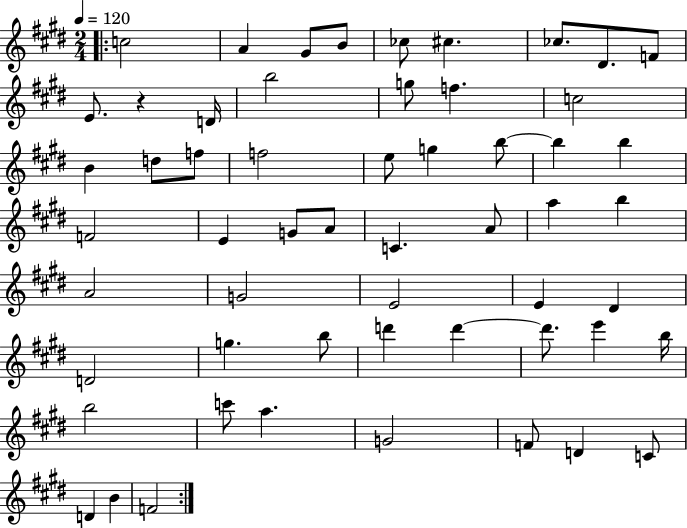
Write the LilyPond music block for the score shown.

{
  \clef treble
  \numericTimeSignature
  \time 2/4
  \key e \major
  \tempo 4 = 120
  \repeat volta 2 { \bar ".|:" c''2 | a'4 gis'8 b'8 | ces''8 cis''4. | ces''8. dis'8. f'8 | \break e'8. r4 d'16 | b''2 | g''8 f''4. | c''2 | \break b'4 d''8 f''8 | f''2 | e''8 g''4 b''8~ | b''4 b''4 | \break f'2 | e'4 g'8 a'8 | c'4. a'8 | a''4 b''4 | \break a'2 | g'2 | e'2 | e'4 dis'4 | \break d'2 | g''4. b''8 | d'''4 d'''4~ | d'''8. e'''4 b''16 | \break b''2 | c'''8 a''4. | g'2 | f'8 d'4 c'8 | \break d'4 b'4 | f'2 | }
}